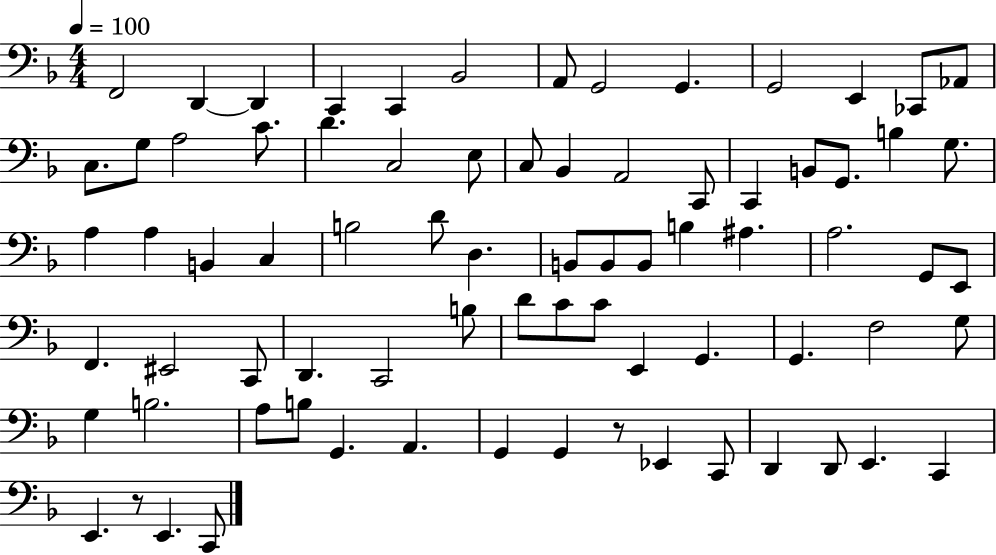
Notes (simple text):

F2/h D2/q D2/q C2/q C2/q Bb2/h A2/e G2/h G2/q. G2/h E2/q Cb2/e Ab2/e C3/e. G3/e A3/h C4/e. D4/q. C3/h E3/e C3/e Bb2/q A2/h C2/e C2/q B2/e G2/e. B3/q G3/e. A3/q A3/q B2/q C3/q B3/h D4/e D3/q. B2/e B2/e B2/e B3/q A#3/q. A3/h. G2/e E2/e F2/q. E#2/h C2/e D2/q. C2/h B3/e D4/e C4/e C4/e E2/q G2/q. G2/q. F3/h G3/e G3/q B3/h. A3/e B3/e G2/q. A2/q. G2/q G2/q R/e Eb2/q C2/e D2/q D2/e E2/q. C2/q E2/q. R/e E2/q. C2/e